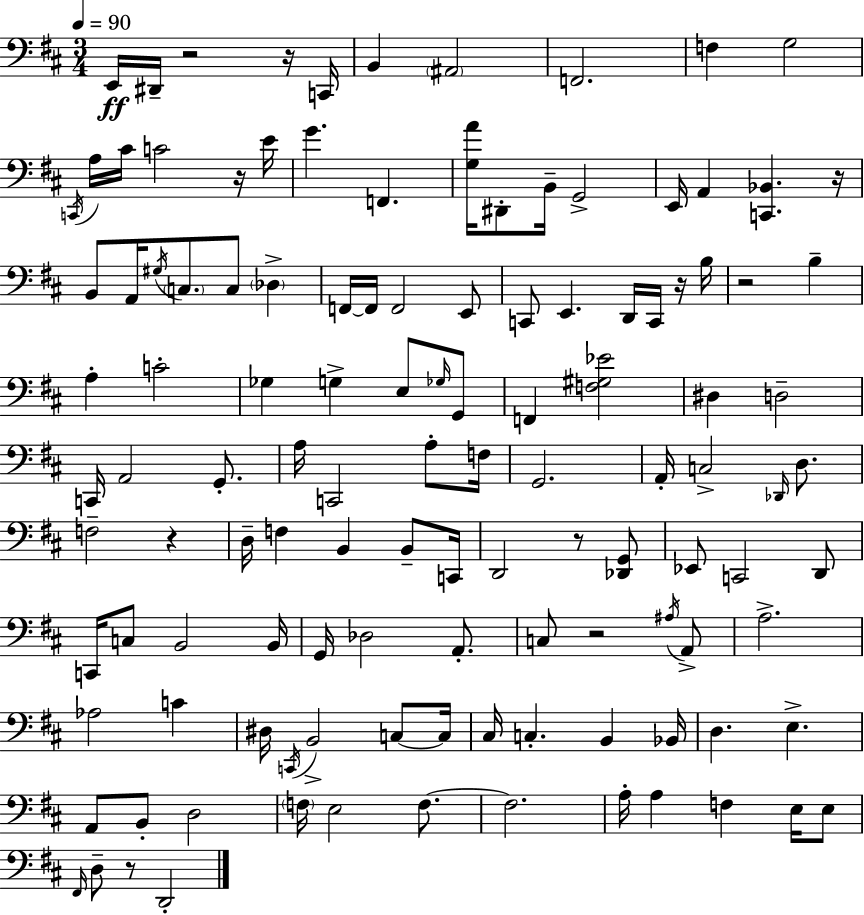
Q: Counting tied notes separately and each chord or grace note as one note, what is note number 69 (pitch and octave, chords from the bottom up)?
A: [Db2,G2]